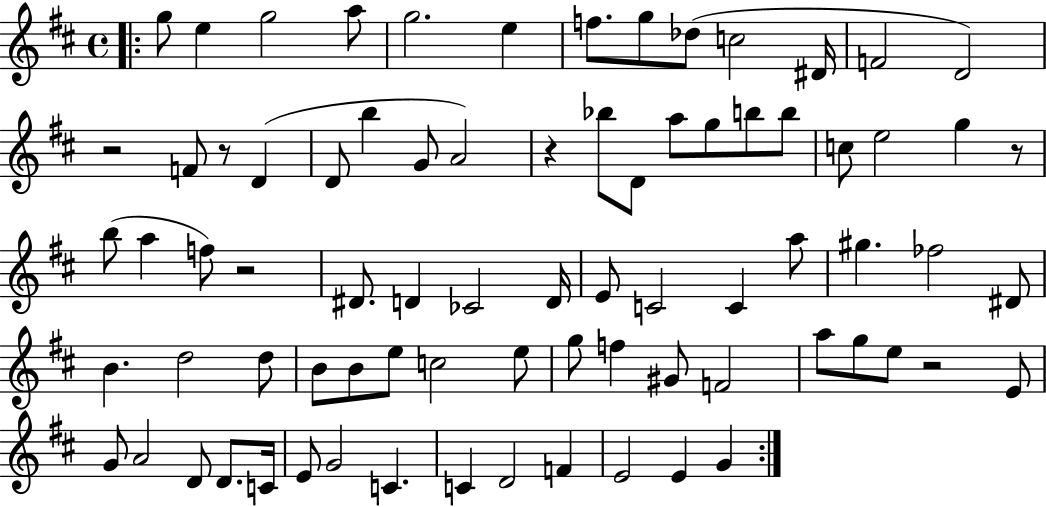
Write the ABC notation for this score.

X:1
T:
M:C
L:1/8
K:D
|: g e2 g4 a | g6 e2 | =f3/2 g (_d =c4 ^D/2 | =F4 D4) |
z4 =F z (D2 | D b2 G A4) | z2 _b D a g =b =b | =c e4 g2 z |
(b a2 =f) z4 | ^D3/2 =D2 _C4 =D/2 | E =C4 =C2 a | ^g3 _f4 ^D |
B3 d4 d | B B e =c4 e | g =f2 ^G =F4 | a g e z4 E |
G A4 D D3/2 =C/2 | E G4 =C3 | =C2 D4 =F2 | E4 E2 G2 :|